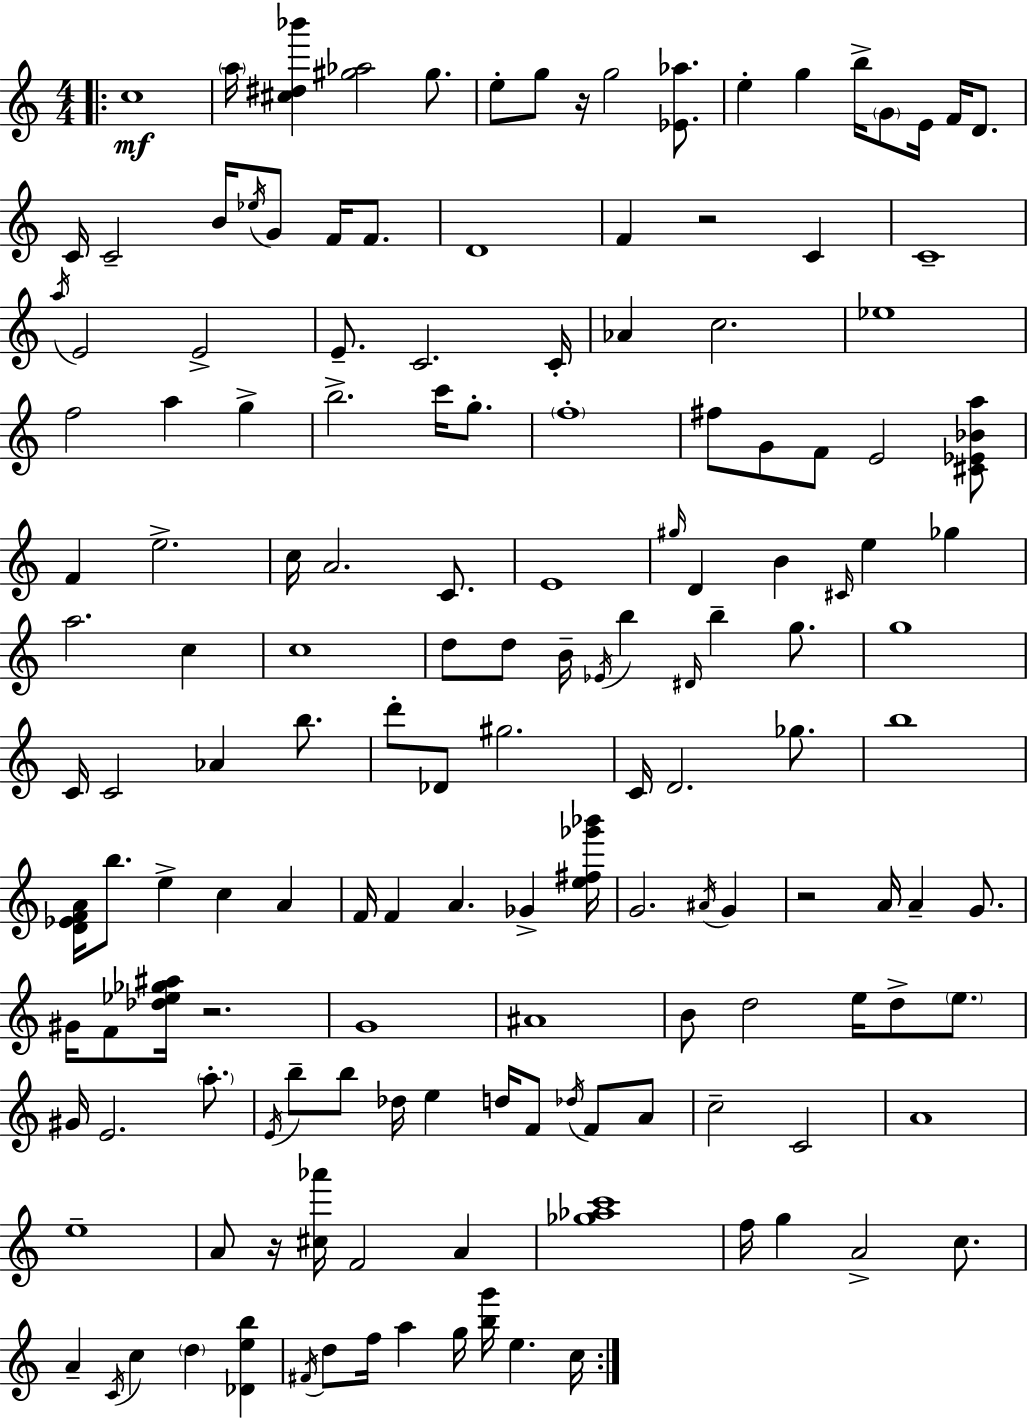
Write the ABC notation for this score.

X:1
T:
M:4/4
L:1/8
K:Am
|: !mf!c8 | a/2 [^c^d_b']2 [^g_a]4 ^g3/2 | .e g z/2 g4 [_E_a]3/2 | .e2 g2 !accent!b/2 G E/2 F/2 D3/2 |
C/2 !tenuto!C4 B/2 {/_e/2} G F/2 F3/2 | D8 | F2 z4 C2 | !tenuto!C8 |
{/a/2} E4 !accent!E4 | !tenuto!E3/2 C6 .C/2 | _A2 c6 | _e8 |
f4 a2 !accent!g2 | !accent!b6 c'/2 .g3/2 | .f8 | ^f G =F E4 [^C_E_Ba] |
F2 !accent!e6 | c/2 A6 C3/2 | E8 | {^g/2} D2 B2 {^C/2} e2 _g2 |
a6 c2 | c8 | d d !tenuto!B/2 {/_E/2} b2 {^D/2} !tenuto!b2 g3/2 | g8 |
C/2 C4 _A2 b3/2 | .d' _D ^g6 | C/2 D6 _g3/2 | b8 |
[D_EFA]/2 b3/2 !accent!=e2 c2 A2 | F/2 F2 A3 !accent!_G2 [e^f_g'_b']/2 | G6 {/^A/2} G2 | z4 A/2 !tenuto!A2 G3/2 |
^G/2 F [_d_e_g^a]/2 z6 | G8 | ^A8 | B d4 e/2 !accent!d e3/2 |
^G/2 E6 .a3/2 | {/E/2} !tenuto!b b _d/2 e2 =d/2 F {/_d/2} F A | !tenuto!c4 C4 | A8 |
!tenuto!e8 | A z/2 [^c_a']/2 F4 =A2 | [_g_ac']8 | f/2 g2 !accent!A4 c3/2 |
!tenuto!A2 {/C/2} c2 d2 [_Deb]2 | {/^F/2} d =f/2 a2 g/2 [bg']/2 e3 c/2 :|